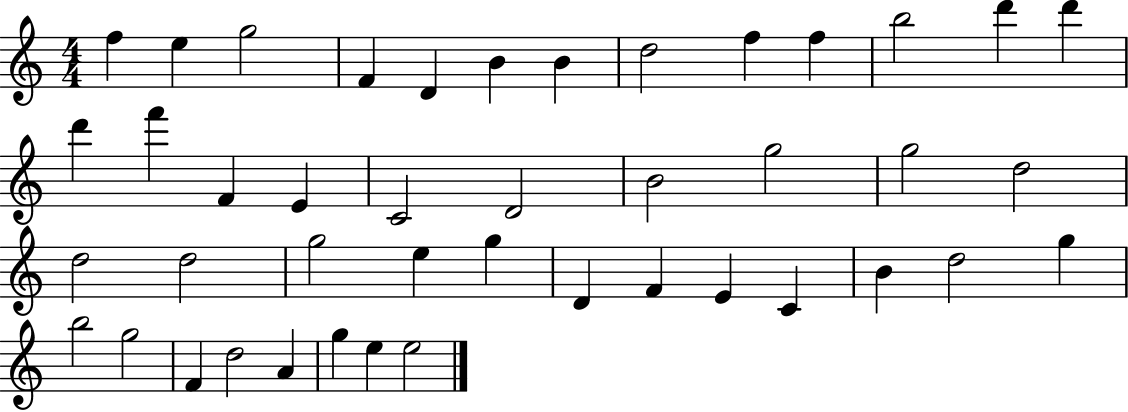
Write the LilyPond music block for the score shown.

{
  \clef treble
  \numericTimeSignature
  \time 4/4
  \key c \major
  f''4 e''4 g''2 | f'4 d'4 b'4 b'4 | d''2 f''4 f''4 | b''2 d'''4 d'''4 | \break d'''4 f'''4 f'4 e'4 | c'2 d'2 | b'2 g''2 | g''2 d''2 | \break d''2 d''2 | g''2 e''4 g''4 | d'4 f'4 e'4 c'4 | b'4 d''2 g''4 | \break b''2 g''2 | f'4 d''2 a'4 | g''4 e''4 e''2 | \bar "|."
}